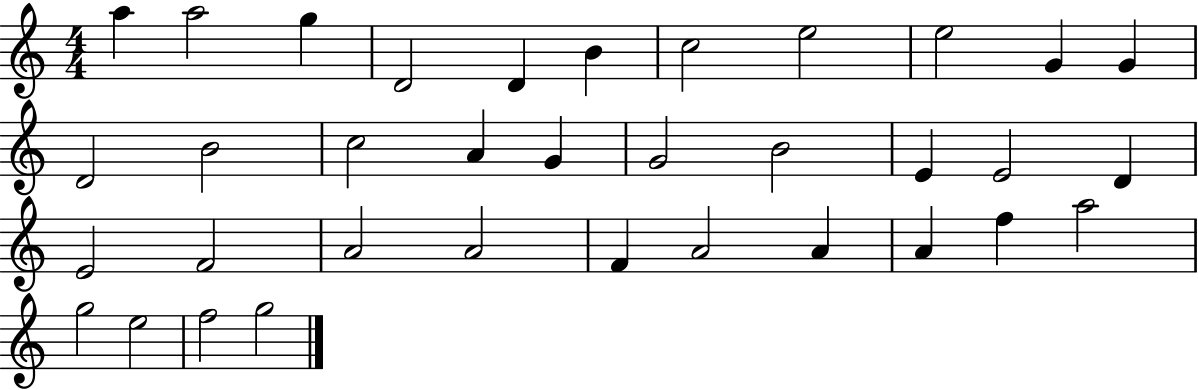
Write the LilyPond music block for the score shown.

{
  \clef treble
  \numericTimeSignature
  \time 4/4
  \key c \major
  a''4 a''2 g''4 | d'2 d'4 b'4 | c''2 e''2 | e''2 g'4 g'4 | \break d'2 b'2 | c''2 a'4 g'4 | g'2 b'2 | e'4 e'2 d'4 | \break e'2 f'2 | a'2 a'2 | f'4 a'2 a'4 | a'4 f''4 a''2 | \break g''2 e''2 | f''2 g''2 | \bar "|."
}